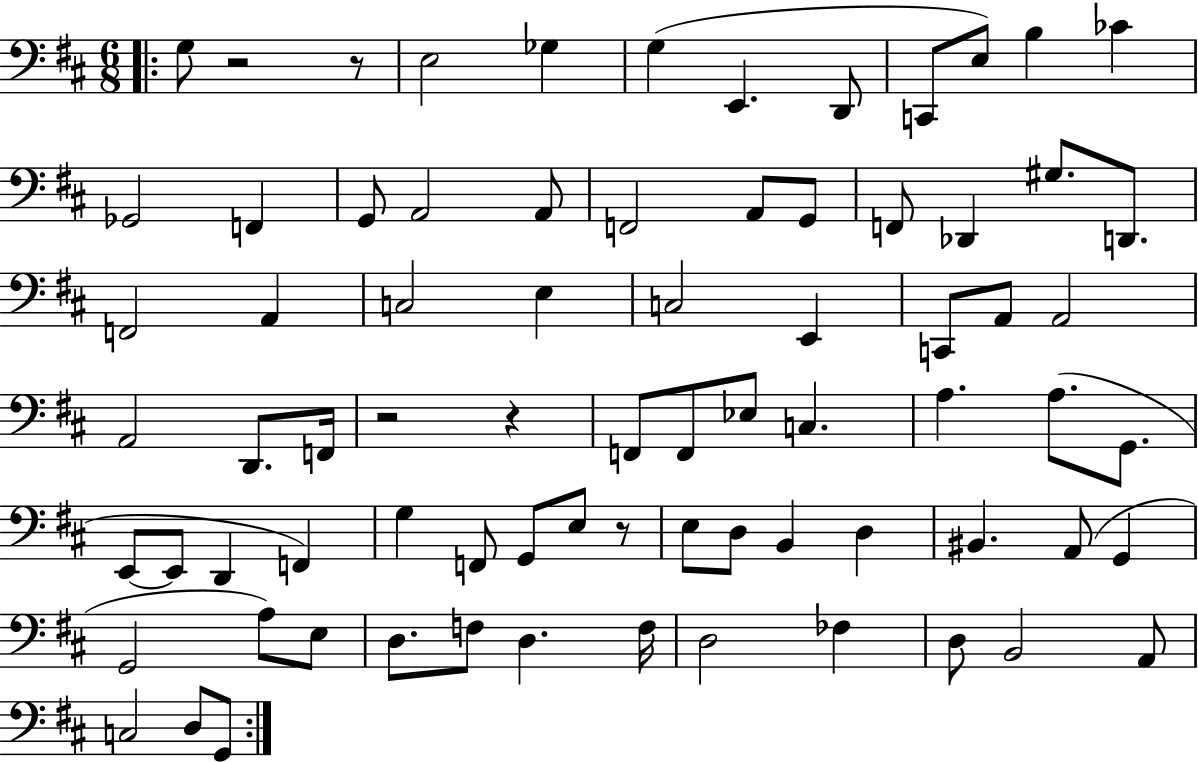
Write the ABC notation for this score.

X:1
T:
M:6/8
L:1/8
K:D clef=bass
|: G, z4 z | E,4 _G,2 | (G,2 E,,3 D,, | =C,, E,) B,2 _C2 |
_G,,4 =F,,2 | G,, A,,4 A,, | =F,,4 A,, G,, | =F,, _D,,2 ^G,3/2 =D,,3/2 |
=F,,4 A,,2 | =C,4 E,2 | =C,4 E,,2 | =C,, A,, A,,4 |
A,,4 D,,3/2 =F,,/2 | z4 z2 | =F,, =F,, _E, =C,3 | A,3 (A,3/2 G,,3/2 |
E,,- E,, D,,2 =F,,2) | G,2 =F,, G,, E, z | E, D, B,,2 D,2 | ^B,,3 (A,, G,,2 |
G,,4 A,) E, | D,3/2 =F, D,3 =F,/2 | D,4 _F,2 | D, B,,4 A,, |
=C,4 D, G,, :|